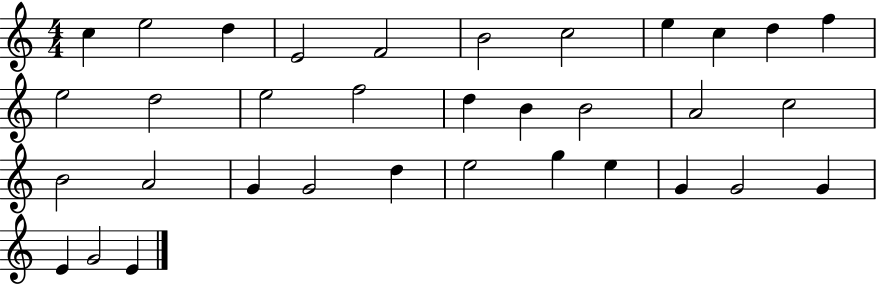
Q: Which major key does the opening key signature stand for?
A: C major